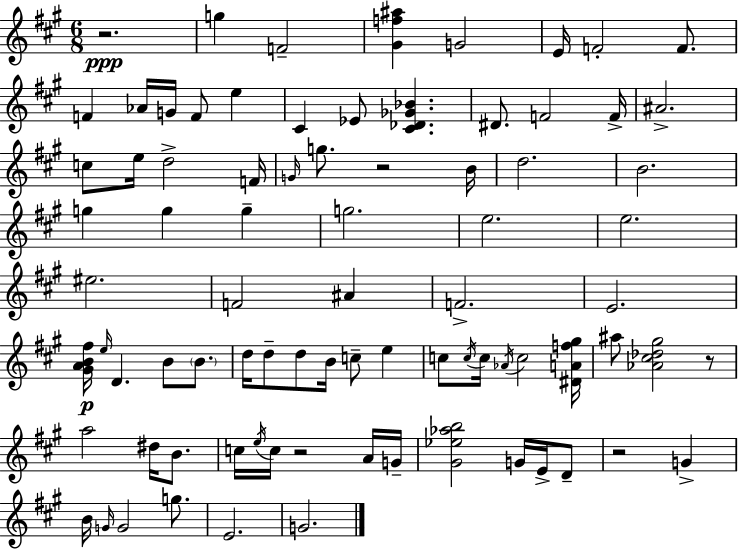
R/h. G5/q F4/h [G#4,F5,A#5]/q G4/h E4/s F4/h F4/e. F4/q Ab4/s G4/s F4/e E5/q C#4/q Eb4/e [C#4,Db4,Gb4,Bb4]/q. D#4/e. F4/h F4/s A#4/h. C5/e E5/s D5/h F4/s {G4/s} G5/e. R/h B4/s D5/h. B4/h. G5/q G5/q G5/q G5/h. E5/h. E5/h. E#5/h. F4/h A#4/q F4/h. E4/h. [G#4,A4,B4,F#5]/s {E5/s} D4/q. B4/e B4/e. D5/s D5/e D5/e B4/s C5/e E5/q C5/e {C5/s} C5/s {Ab4/s} C5/h [D#4,A4,F5,G#5]/s A#5/e [Ab4,C#5,Db5,G#5]/h R/e A5/h D#5/s B4/e. C5/s {E5/s} C5/s R/h A4/s G4/s [G#4,Eb5,Ab5,B5]/h G4/s E4/s D4/e R/h G4/q B4/s {G4/s} G4/h G5/e. E4/h. G4/h.